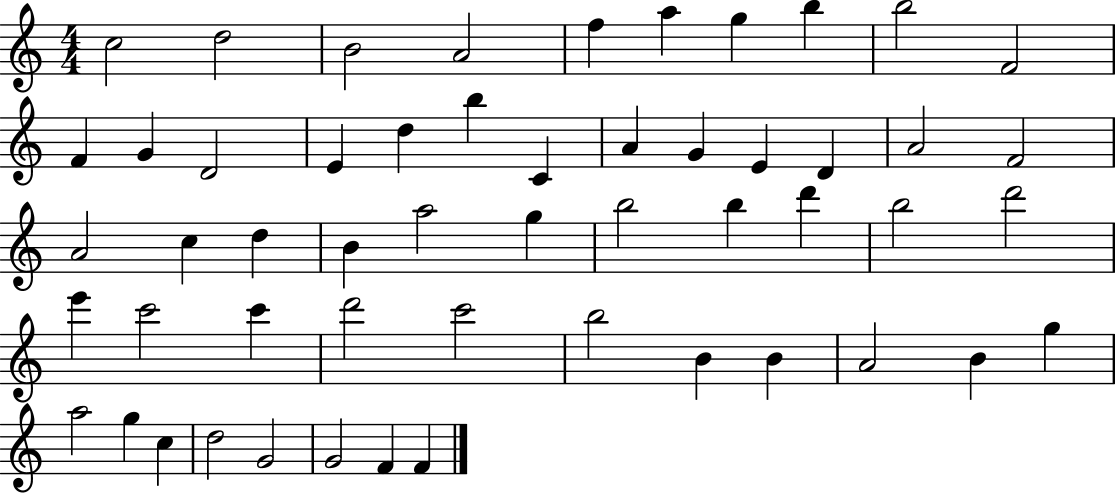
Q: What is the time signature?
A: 4/4